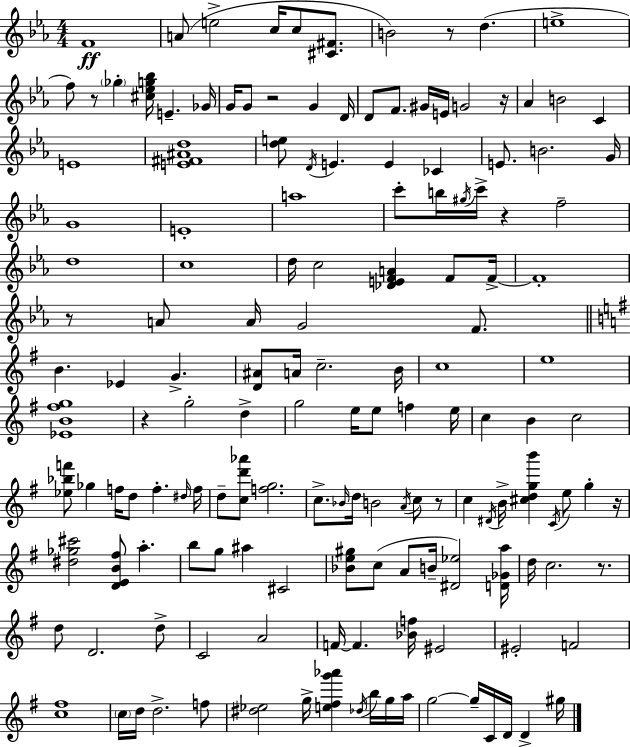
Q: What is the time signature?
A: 4/4